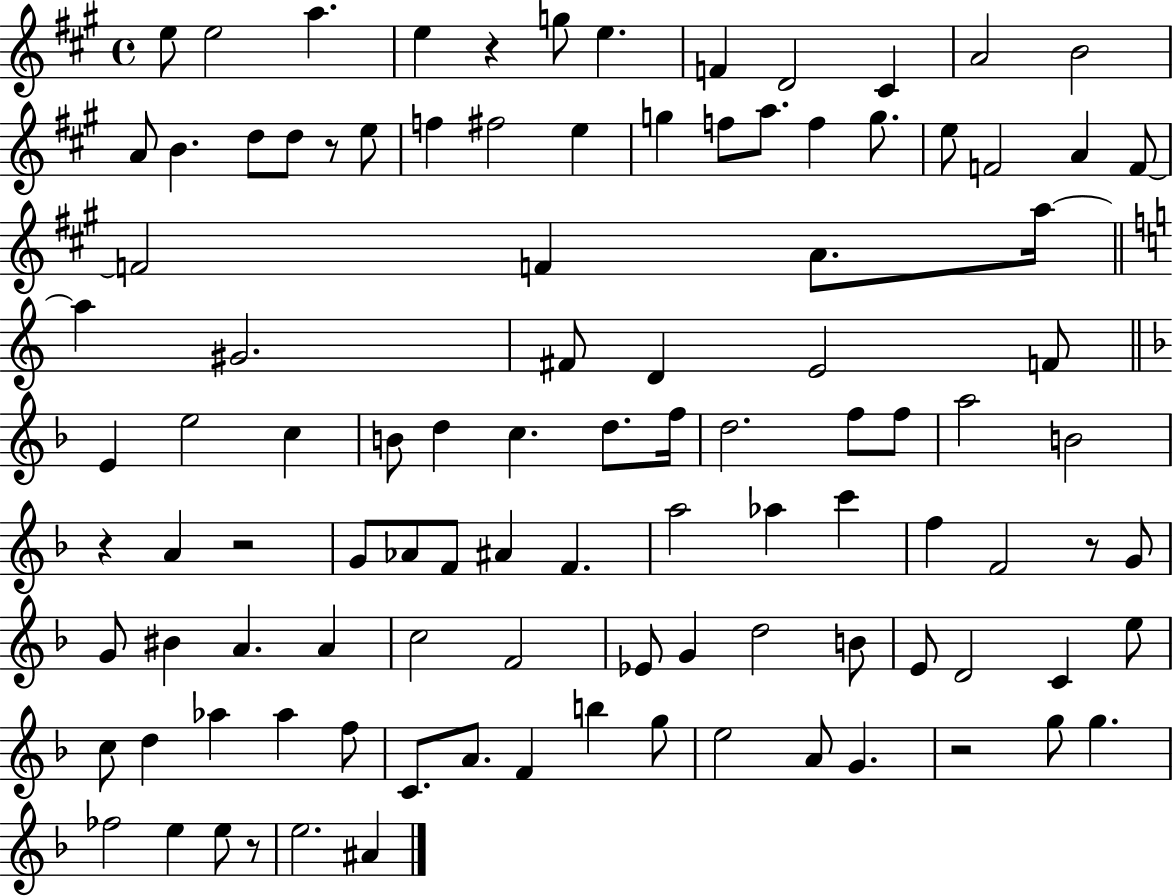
E5/e E5/h A5/q. E5/q R/q G5/e E5/q. F4/q D4/h C#4/q A4/h B4/h A4/e B4/q. D5/e D5/e R/e E5/e F5/q F#5/h E5/q G5/q F5/e A5/e. F5/q G5/e. E5/e F4/h A4/q F4/e F4/h F4/q A4/e. A5/s A5/q G#4/h. F#4/e D4/q E4/h F4/e E4/q E5/h C5/q B4/e D5/q C5/q. D5/e. F5/s D5/h. F5/e F5/e A5/h B4/h R/q A4/q R/h G4/e Ab4/e F4/e A#4/q F4/q. A5/h Ab5/q C6/q F5/q F4/h R/e G4/e G4/e B#4/q A4/q. A4/q C5/h F4/h Eb4/e G4/q D5/h B4/e E4/e D4/h C4/q E5/e C5/e D5/q Ab5/q Ab5/q F5/e C4/e. A4/e. F4/q B5/q G5/e E5/h A4/e G4/q. R/h G5/e G5/q. Fb5/h E5/q E5/e R/e E5/h. A#4/q